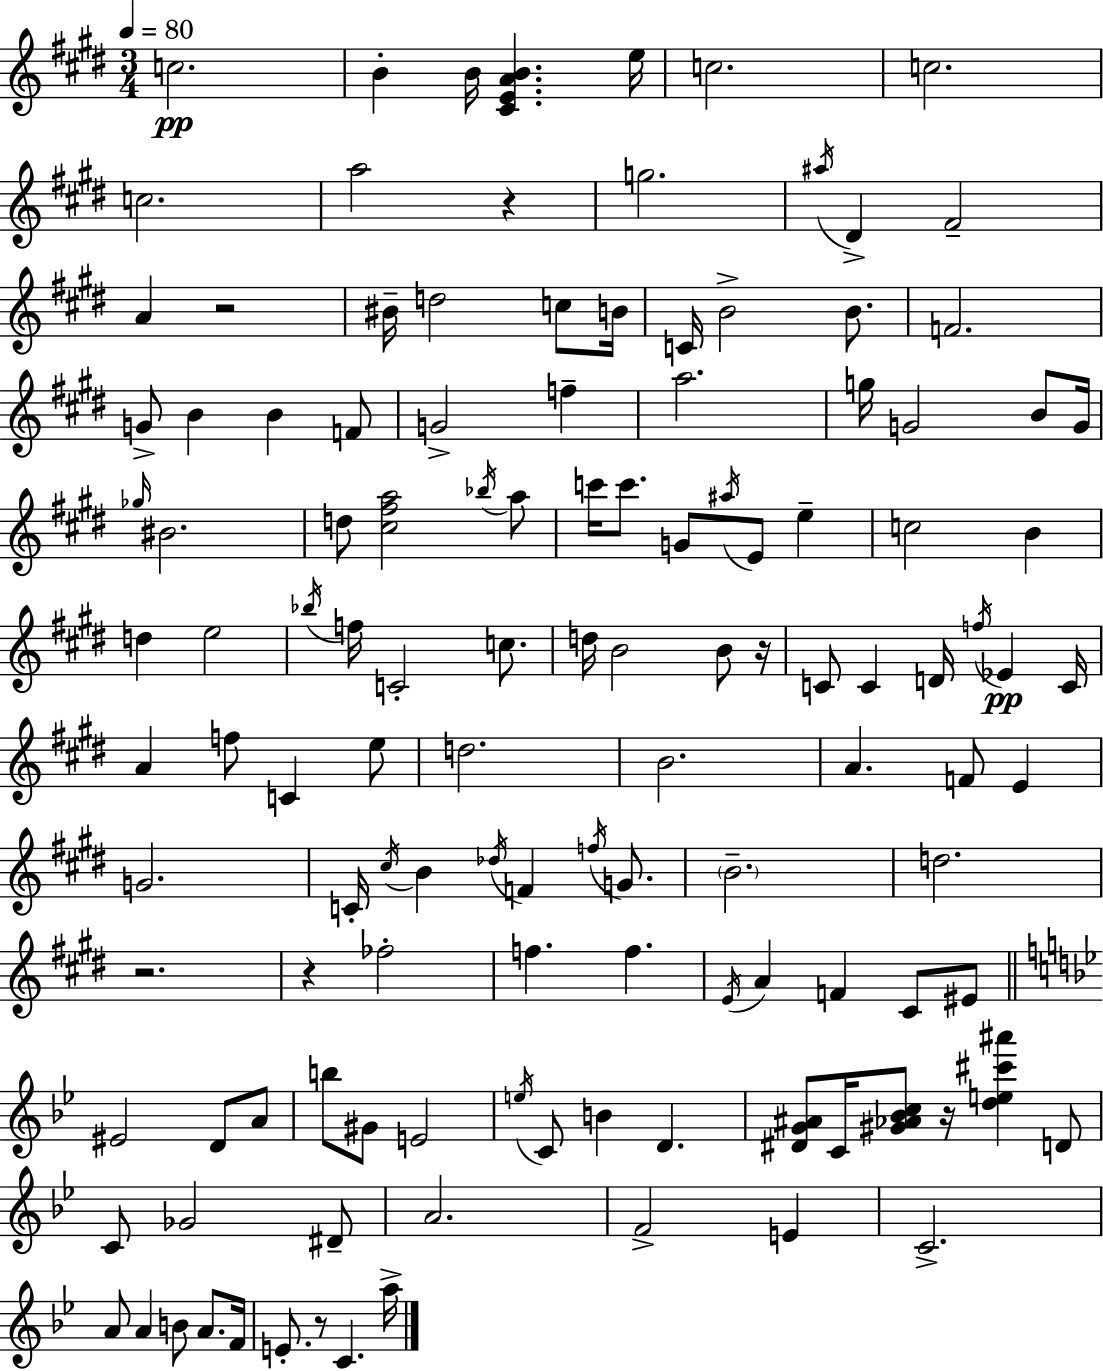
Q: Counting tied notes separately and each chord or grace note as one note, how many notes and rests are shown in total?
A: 126